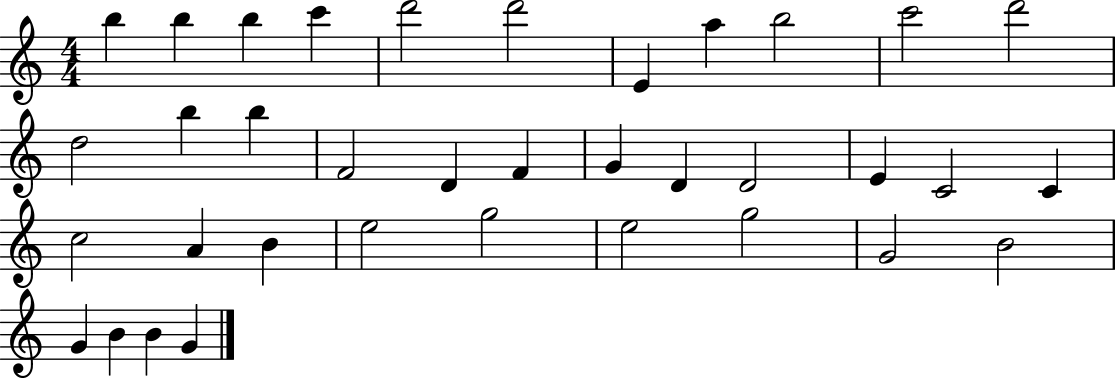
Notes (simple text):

B5/q B5/q B5/q C6/q D6/h D6/h E4/q A5/q B5/h C6/h D6/h D5/h B5/q B5/q F4/h D4/q F4/q G4/q D4/q D4/h E4/q C4/h C4/q C5/h A4/q B4/q E5/h G5/h E5/h G5/h G4/h B4/h G4/q B4/q B4/q G4/q